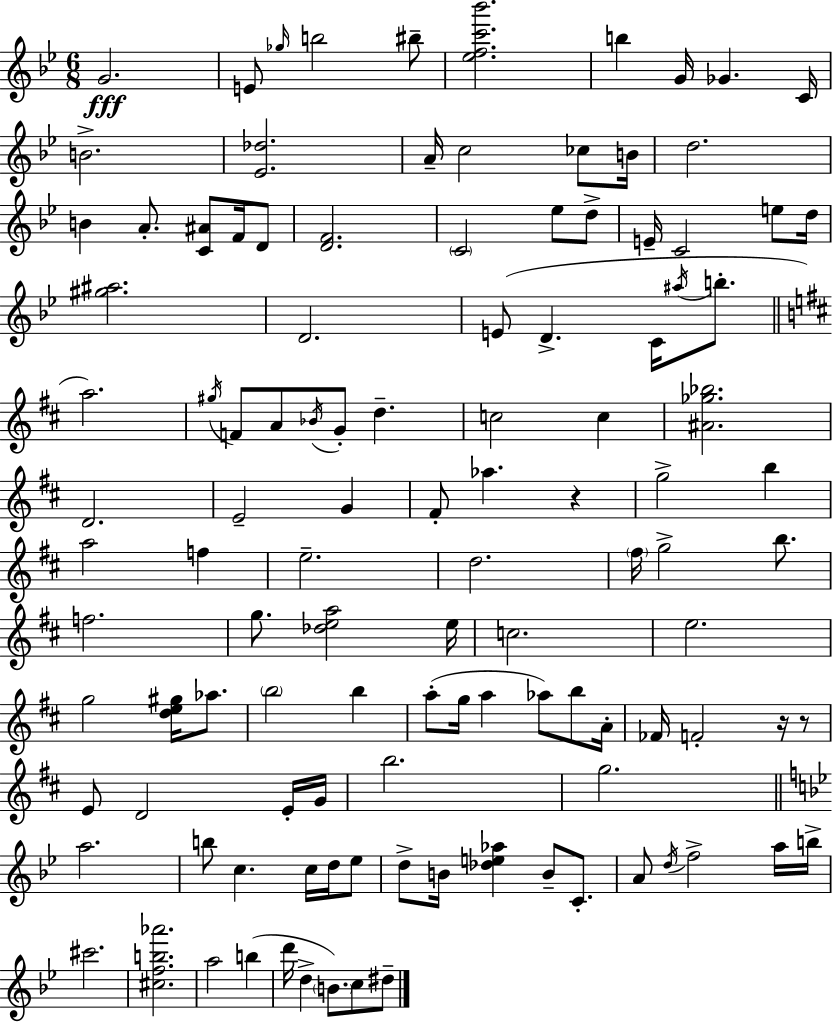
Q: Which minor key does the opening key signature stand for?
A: G minor